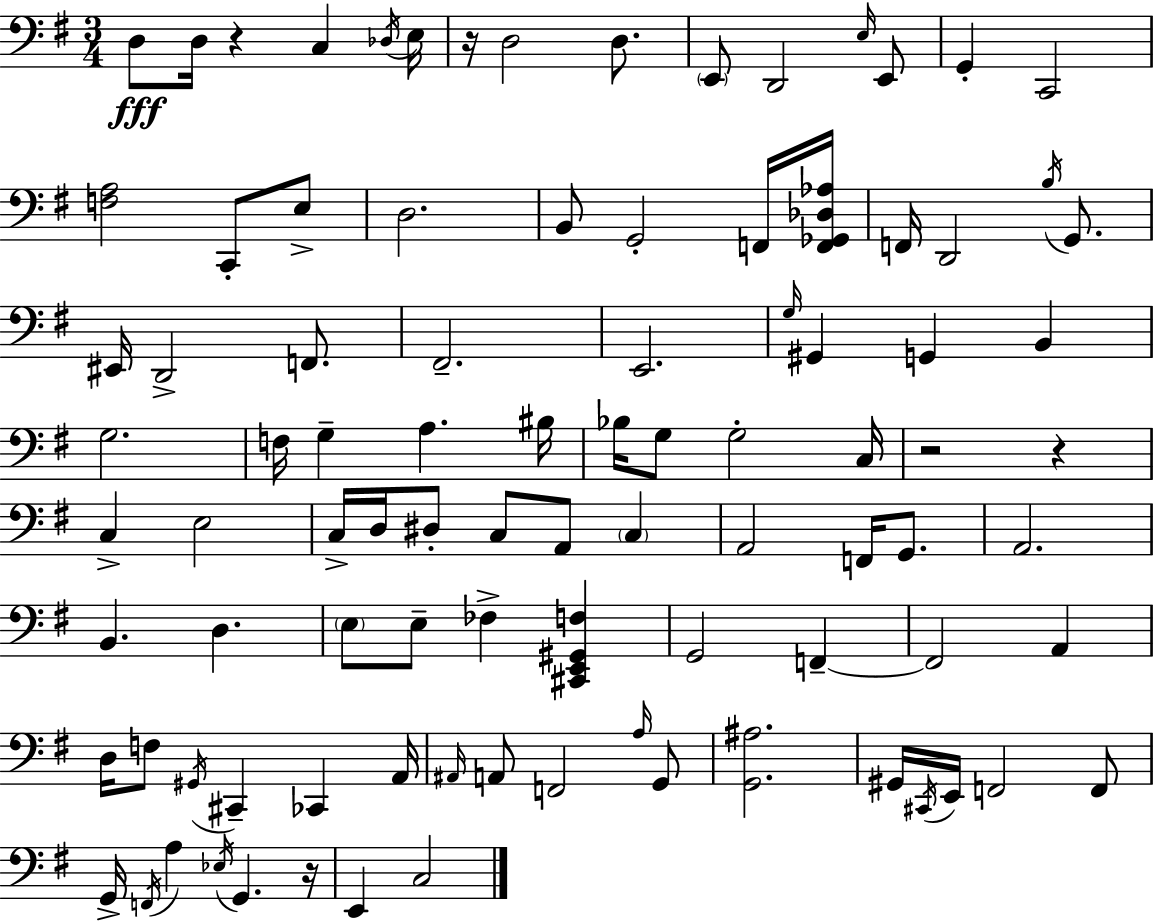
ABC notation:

X:1
T:
M:3/4
L:1/8
K:G clef=bass
!fff!D, D,/2 z2 C,2 {/_D,/2} E,/2 | z/2 D,4 D,3/2 | E,, D,,4 {E,/2} E,, | .G,,2 C,,4 |
[=F,A,]4 .C,, !accent!E, | D,6 | B,, .G,,4 =F,,/2 [=F,,_G,,_D,_A,]/2 | =F,,/2 D,,4 {/B,/2} G,,3/2 |
^E,,/2 !accent!D,,4 =F,,3/2 | !tenuto!F,,6 | E,,6 | {G,/2} ^G,,2 =G,,2 B,,2 |
G,6 | =F,/2 !tenuto!G,2 A,3 ^B,/2 | _B,/2 G, .G,4 C,/2 | z4 z2 |
!accent!C,2 E,4 | !accent!C,/2 D,/2 .^D, C, A,, C,2 | A,,4 =F,,/2 G,,3/2 | A,,6 |
B,,3 D,3 | E, !tenuto!E, !accent!_F,2 [^C,,E,,^G,,=F,]2 | G,,4 !tenuto!=F,,2- | =F,,4 A,,2 |
D,/2 =F, {/^G,,/2} !tenuto!^C,,2 _C,,2 A,,/2 | {^A,,/2} =A,, =F,,4 {=A,/2} G,, | [G,,^A,]6 | ^G,,/2 {/^C,,/2} E,,/2 =F,,4 =F,, |
!accent!G,,/2 {/=F,,/2} A,2 {/_E,/2} G,,3 z/2 | E,,2 C,4 |]